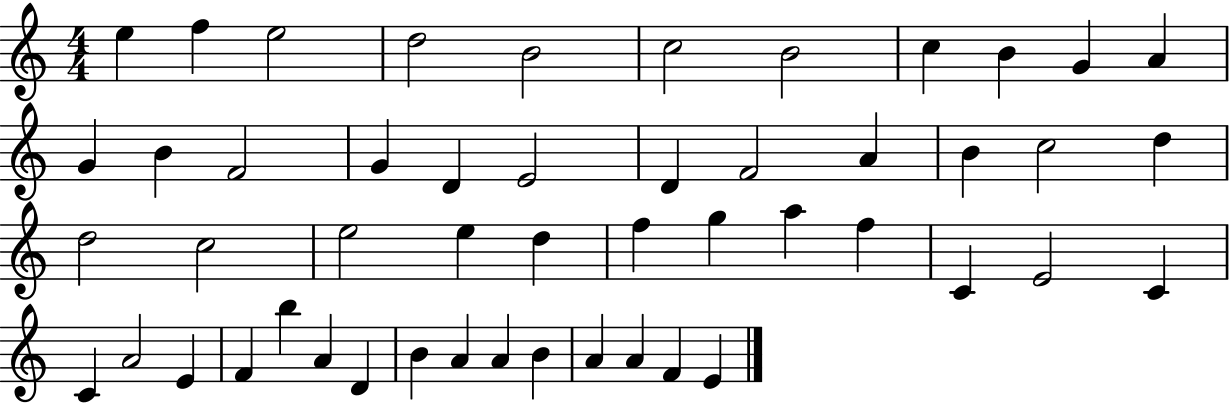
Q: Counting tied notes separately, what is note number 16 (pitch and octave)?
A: D4